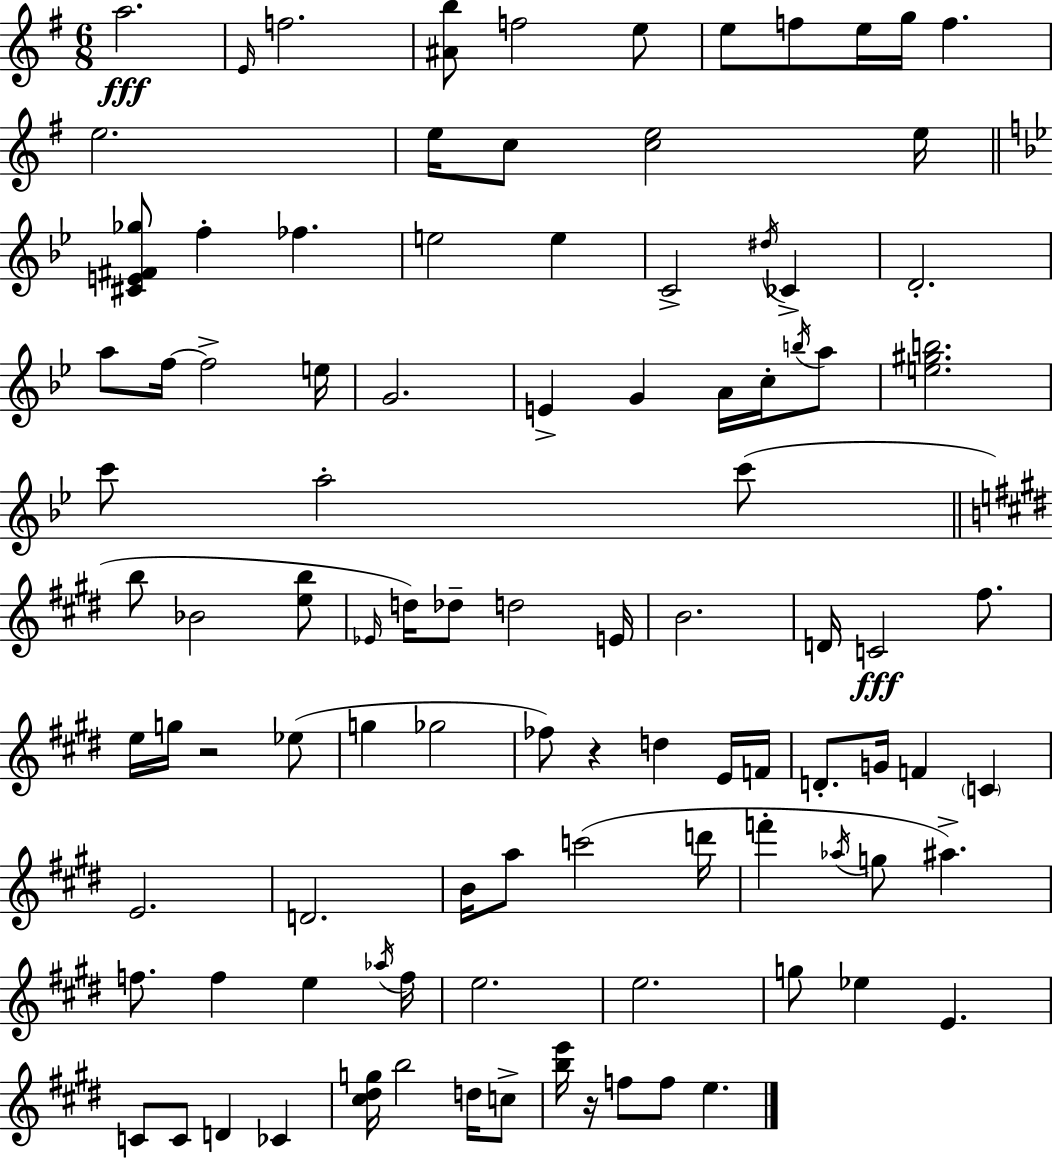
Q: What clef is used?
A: treble